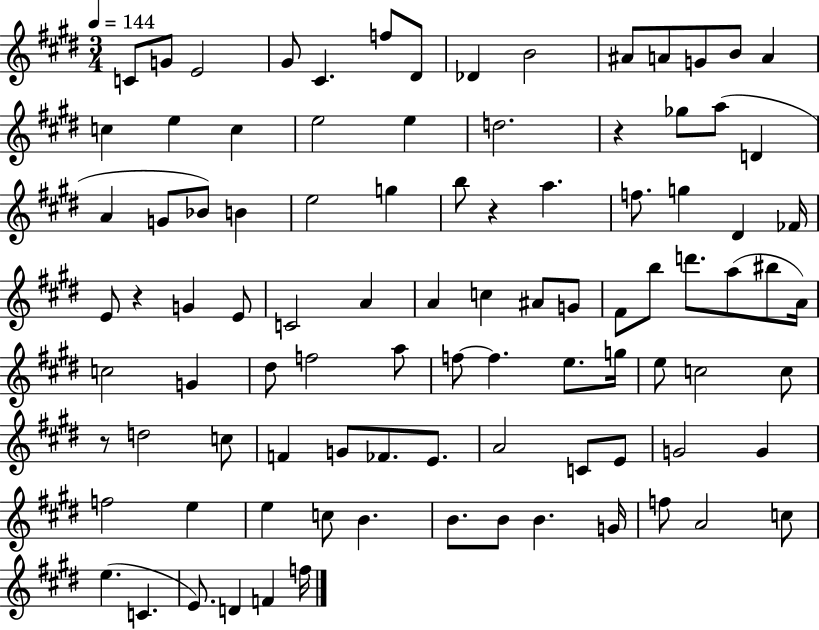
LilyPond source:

{
  \clef treble
  \numericTimeSignature
  \time 3/4
  \key e \major
  \tempo 4 = 144
  c'8 g'8 e'2 | gis'8 cis'4. f''8 dis'8 | des'4 b'2 | ais'8 a'8 g'8 b'8 a'4 | \break c''4 e''4 c''4 | e''2 e''4 | d''2. | r4 ges''8 a''8( d'4 | \break a'4 g'8 bes'8) b'4 | e''2 g''4 | b''8 r4 a''4. | f''8. g''4 dis'4 fes'16 | \break e'8 r4 g'4 e'8 | c'2 a'4 | a'4 c''4 ais'8 g'8 | fis'8 b''8 d'''8. a''8( bis''8 a'16) | \break c''2 g'4 | dis''8 f''2 a''8 | f''8~ f''4. e''8. g''16 | e''8 c''2 c''8 | \break r8 d''2 c''8 | f'4 g'8 fes'8. e'8. | a'2 c'8 e'8 | g'2 g'4 | \break f''2 e''4 | e''4 c''8 b'4. | b'8. b'8 b'4. g'16 | f''8 a'2 c''8 | \break e''4.( c'4. | e'8.) d'4 f'4 f''16 | \bar "|."
}